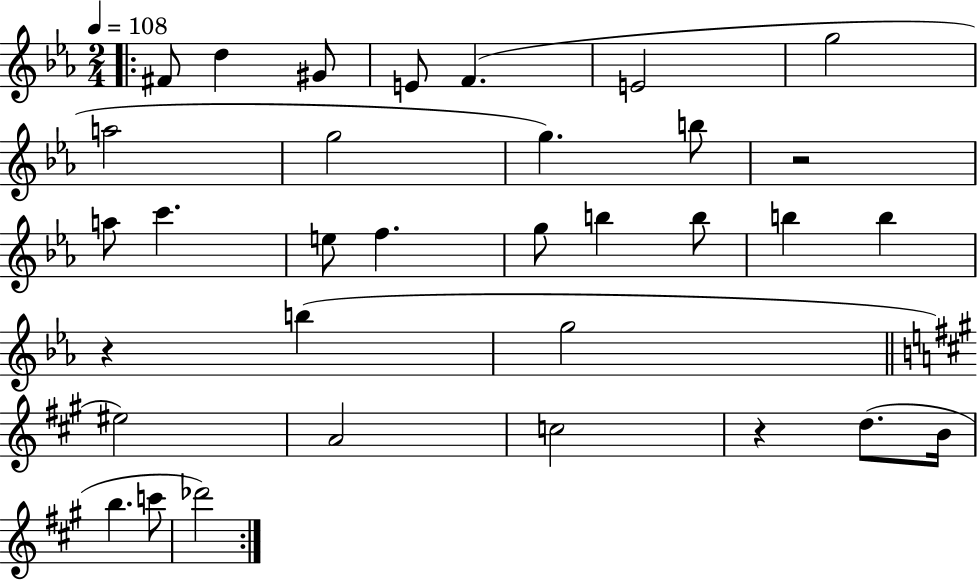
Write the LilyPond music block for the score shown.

{
  \clef treble
  \numericTimeSignature
  \time 2/4
  \key ees \major
  \tempo 4 = 108
  \repeat volta 2 { \bar ".|:" fis'8 d''4 gis'8 | e'8 f'4.( | e'2 | g''2 | \break a''2 | g''2 | g''4.) b''8 | r2 | \break a''8 c'''4. | e''8 f''4. | g''8 b''4 b''8 | b''4 b''4 | \break r4 b''4( | g''2 | \bar "||" \break \key a \major eis''2) | a'2 | c''2 | r4 d''8.( b'16 | \break b''4. c'''8 | des'''2) | }
}